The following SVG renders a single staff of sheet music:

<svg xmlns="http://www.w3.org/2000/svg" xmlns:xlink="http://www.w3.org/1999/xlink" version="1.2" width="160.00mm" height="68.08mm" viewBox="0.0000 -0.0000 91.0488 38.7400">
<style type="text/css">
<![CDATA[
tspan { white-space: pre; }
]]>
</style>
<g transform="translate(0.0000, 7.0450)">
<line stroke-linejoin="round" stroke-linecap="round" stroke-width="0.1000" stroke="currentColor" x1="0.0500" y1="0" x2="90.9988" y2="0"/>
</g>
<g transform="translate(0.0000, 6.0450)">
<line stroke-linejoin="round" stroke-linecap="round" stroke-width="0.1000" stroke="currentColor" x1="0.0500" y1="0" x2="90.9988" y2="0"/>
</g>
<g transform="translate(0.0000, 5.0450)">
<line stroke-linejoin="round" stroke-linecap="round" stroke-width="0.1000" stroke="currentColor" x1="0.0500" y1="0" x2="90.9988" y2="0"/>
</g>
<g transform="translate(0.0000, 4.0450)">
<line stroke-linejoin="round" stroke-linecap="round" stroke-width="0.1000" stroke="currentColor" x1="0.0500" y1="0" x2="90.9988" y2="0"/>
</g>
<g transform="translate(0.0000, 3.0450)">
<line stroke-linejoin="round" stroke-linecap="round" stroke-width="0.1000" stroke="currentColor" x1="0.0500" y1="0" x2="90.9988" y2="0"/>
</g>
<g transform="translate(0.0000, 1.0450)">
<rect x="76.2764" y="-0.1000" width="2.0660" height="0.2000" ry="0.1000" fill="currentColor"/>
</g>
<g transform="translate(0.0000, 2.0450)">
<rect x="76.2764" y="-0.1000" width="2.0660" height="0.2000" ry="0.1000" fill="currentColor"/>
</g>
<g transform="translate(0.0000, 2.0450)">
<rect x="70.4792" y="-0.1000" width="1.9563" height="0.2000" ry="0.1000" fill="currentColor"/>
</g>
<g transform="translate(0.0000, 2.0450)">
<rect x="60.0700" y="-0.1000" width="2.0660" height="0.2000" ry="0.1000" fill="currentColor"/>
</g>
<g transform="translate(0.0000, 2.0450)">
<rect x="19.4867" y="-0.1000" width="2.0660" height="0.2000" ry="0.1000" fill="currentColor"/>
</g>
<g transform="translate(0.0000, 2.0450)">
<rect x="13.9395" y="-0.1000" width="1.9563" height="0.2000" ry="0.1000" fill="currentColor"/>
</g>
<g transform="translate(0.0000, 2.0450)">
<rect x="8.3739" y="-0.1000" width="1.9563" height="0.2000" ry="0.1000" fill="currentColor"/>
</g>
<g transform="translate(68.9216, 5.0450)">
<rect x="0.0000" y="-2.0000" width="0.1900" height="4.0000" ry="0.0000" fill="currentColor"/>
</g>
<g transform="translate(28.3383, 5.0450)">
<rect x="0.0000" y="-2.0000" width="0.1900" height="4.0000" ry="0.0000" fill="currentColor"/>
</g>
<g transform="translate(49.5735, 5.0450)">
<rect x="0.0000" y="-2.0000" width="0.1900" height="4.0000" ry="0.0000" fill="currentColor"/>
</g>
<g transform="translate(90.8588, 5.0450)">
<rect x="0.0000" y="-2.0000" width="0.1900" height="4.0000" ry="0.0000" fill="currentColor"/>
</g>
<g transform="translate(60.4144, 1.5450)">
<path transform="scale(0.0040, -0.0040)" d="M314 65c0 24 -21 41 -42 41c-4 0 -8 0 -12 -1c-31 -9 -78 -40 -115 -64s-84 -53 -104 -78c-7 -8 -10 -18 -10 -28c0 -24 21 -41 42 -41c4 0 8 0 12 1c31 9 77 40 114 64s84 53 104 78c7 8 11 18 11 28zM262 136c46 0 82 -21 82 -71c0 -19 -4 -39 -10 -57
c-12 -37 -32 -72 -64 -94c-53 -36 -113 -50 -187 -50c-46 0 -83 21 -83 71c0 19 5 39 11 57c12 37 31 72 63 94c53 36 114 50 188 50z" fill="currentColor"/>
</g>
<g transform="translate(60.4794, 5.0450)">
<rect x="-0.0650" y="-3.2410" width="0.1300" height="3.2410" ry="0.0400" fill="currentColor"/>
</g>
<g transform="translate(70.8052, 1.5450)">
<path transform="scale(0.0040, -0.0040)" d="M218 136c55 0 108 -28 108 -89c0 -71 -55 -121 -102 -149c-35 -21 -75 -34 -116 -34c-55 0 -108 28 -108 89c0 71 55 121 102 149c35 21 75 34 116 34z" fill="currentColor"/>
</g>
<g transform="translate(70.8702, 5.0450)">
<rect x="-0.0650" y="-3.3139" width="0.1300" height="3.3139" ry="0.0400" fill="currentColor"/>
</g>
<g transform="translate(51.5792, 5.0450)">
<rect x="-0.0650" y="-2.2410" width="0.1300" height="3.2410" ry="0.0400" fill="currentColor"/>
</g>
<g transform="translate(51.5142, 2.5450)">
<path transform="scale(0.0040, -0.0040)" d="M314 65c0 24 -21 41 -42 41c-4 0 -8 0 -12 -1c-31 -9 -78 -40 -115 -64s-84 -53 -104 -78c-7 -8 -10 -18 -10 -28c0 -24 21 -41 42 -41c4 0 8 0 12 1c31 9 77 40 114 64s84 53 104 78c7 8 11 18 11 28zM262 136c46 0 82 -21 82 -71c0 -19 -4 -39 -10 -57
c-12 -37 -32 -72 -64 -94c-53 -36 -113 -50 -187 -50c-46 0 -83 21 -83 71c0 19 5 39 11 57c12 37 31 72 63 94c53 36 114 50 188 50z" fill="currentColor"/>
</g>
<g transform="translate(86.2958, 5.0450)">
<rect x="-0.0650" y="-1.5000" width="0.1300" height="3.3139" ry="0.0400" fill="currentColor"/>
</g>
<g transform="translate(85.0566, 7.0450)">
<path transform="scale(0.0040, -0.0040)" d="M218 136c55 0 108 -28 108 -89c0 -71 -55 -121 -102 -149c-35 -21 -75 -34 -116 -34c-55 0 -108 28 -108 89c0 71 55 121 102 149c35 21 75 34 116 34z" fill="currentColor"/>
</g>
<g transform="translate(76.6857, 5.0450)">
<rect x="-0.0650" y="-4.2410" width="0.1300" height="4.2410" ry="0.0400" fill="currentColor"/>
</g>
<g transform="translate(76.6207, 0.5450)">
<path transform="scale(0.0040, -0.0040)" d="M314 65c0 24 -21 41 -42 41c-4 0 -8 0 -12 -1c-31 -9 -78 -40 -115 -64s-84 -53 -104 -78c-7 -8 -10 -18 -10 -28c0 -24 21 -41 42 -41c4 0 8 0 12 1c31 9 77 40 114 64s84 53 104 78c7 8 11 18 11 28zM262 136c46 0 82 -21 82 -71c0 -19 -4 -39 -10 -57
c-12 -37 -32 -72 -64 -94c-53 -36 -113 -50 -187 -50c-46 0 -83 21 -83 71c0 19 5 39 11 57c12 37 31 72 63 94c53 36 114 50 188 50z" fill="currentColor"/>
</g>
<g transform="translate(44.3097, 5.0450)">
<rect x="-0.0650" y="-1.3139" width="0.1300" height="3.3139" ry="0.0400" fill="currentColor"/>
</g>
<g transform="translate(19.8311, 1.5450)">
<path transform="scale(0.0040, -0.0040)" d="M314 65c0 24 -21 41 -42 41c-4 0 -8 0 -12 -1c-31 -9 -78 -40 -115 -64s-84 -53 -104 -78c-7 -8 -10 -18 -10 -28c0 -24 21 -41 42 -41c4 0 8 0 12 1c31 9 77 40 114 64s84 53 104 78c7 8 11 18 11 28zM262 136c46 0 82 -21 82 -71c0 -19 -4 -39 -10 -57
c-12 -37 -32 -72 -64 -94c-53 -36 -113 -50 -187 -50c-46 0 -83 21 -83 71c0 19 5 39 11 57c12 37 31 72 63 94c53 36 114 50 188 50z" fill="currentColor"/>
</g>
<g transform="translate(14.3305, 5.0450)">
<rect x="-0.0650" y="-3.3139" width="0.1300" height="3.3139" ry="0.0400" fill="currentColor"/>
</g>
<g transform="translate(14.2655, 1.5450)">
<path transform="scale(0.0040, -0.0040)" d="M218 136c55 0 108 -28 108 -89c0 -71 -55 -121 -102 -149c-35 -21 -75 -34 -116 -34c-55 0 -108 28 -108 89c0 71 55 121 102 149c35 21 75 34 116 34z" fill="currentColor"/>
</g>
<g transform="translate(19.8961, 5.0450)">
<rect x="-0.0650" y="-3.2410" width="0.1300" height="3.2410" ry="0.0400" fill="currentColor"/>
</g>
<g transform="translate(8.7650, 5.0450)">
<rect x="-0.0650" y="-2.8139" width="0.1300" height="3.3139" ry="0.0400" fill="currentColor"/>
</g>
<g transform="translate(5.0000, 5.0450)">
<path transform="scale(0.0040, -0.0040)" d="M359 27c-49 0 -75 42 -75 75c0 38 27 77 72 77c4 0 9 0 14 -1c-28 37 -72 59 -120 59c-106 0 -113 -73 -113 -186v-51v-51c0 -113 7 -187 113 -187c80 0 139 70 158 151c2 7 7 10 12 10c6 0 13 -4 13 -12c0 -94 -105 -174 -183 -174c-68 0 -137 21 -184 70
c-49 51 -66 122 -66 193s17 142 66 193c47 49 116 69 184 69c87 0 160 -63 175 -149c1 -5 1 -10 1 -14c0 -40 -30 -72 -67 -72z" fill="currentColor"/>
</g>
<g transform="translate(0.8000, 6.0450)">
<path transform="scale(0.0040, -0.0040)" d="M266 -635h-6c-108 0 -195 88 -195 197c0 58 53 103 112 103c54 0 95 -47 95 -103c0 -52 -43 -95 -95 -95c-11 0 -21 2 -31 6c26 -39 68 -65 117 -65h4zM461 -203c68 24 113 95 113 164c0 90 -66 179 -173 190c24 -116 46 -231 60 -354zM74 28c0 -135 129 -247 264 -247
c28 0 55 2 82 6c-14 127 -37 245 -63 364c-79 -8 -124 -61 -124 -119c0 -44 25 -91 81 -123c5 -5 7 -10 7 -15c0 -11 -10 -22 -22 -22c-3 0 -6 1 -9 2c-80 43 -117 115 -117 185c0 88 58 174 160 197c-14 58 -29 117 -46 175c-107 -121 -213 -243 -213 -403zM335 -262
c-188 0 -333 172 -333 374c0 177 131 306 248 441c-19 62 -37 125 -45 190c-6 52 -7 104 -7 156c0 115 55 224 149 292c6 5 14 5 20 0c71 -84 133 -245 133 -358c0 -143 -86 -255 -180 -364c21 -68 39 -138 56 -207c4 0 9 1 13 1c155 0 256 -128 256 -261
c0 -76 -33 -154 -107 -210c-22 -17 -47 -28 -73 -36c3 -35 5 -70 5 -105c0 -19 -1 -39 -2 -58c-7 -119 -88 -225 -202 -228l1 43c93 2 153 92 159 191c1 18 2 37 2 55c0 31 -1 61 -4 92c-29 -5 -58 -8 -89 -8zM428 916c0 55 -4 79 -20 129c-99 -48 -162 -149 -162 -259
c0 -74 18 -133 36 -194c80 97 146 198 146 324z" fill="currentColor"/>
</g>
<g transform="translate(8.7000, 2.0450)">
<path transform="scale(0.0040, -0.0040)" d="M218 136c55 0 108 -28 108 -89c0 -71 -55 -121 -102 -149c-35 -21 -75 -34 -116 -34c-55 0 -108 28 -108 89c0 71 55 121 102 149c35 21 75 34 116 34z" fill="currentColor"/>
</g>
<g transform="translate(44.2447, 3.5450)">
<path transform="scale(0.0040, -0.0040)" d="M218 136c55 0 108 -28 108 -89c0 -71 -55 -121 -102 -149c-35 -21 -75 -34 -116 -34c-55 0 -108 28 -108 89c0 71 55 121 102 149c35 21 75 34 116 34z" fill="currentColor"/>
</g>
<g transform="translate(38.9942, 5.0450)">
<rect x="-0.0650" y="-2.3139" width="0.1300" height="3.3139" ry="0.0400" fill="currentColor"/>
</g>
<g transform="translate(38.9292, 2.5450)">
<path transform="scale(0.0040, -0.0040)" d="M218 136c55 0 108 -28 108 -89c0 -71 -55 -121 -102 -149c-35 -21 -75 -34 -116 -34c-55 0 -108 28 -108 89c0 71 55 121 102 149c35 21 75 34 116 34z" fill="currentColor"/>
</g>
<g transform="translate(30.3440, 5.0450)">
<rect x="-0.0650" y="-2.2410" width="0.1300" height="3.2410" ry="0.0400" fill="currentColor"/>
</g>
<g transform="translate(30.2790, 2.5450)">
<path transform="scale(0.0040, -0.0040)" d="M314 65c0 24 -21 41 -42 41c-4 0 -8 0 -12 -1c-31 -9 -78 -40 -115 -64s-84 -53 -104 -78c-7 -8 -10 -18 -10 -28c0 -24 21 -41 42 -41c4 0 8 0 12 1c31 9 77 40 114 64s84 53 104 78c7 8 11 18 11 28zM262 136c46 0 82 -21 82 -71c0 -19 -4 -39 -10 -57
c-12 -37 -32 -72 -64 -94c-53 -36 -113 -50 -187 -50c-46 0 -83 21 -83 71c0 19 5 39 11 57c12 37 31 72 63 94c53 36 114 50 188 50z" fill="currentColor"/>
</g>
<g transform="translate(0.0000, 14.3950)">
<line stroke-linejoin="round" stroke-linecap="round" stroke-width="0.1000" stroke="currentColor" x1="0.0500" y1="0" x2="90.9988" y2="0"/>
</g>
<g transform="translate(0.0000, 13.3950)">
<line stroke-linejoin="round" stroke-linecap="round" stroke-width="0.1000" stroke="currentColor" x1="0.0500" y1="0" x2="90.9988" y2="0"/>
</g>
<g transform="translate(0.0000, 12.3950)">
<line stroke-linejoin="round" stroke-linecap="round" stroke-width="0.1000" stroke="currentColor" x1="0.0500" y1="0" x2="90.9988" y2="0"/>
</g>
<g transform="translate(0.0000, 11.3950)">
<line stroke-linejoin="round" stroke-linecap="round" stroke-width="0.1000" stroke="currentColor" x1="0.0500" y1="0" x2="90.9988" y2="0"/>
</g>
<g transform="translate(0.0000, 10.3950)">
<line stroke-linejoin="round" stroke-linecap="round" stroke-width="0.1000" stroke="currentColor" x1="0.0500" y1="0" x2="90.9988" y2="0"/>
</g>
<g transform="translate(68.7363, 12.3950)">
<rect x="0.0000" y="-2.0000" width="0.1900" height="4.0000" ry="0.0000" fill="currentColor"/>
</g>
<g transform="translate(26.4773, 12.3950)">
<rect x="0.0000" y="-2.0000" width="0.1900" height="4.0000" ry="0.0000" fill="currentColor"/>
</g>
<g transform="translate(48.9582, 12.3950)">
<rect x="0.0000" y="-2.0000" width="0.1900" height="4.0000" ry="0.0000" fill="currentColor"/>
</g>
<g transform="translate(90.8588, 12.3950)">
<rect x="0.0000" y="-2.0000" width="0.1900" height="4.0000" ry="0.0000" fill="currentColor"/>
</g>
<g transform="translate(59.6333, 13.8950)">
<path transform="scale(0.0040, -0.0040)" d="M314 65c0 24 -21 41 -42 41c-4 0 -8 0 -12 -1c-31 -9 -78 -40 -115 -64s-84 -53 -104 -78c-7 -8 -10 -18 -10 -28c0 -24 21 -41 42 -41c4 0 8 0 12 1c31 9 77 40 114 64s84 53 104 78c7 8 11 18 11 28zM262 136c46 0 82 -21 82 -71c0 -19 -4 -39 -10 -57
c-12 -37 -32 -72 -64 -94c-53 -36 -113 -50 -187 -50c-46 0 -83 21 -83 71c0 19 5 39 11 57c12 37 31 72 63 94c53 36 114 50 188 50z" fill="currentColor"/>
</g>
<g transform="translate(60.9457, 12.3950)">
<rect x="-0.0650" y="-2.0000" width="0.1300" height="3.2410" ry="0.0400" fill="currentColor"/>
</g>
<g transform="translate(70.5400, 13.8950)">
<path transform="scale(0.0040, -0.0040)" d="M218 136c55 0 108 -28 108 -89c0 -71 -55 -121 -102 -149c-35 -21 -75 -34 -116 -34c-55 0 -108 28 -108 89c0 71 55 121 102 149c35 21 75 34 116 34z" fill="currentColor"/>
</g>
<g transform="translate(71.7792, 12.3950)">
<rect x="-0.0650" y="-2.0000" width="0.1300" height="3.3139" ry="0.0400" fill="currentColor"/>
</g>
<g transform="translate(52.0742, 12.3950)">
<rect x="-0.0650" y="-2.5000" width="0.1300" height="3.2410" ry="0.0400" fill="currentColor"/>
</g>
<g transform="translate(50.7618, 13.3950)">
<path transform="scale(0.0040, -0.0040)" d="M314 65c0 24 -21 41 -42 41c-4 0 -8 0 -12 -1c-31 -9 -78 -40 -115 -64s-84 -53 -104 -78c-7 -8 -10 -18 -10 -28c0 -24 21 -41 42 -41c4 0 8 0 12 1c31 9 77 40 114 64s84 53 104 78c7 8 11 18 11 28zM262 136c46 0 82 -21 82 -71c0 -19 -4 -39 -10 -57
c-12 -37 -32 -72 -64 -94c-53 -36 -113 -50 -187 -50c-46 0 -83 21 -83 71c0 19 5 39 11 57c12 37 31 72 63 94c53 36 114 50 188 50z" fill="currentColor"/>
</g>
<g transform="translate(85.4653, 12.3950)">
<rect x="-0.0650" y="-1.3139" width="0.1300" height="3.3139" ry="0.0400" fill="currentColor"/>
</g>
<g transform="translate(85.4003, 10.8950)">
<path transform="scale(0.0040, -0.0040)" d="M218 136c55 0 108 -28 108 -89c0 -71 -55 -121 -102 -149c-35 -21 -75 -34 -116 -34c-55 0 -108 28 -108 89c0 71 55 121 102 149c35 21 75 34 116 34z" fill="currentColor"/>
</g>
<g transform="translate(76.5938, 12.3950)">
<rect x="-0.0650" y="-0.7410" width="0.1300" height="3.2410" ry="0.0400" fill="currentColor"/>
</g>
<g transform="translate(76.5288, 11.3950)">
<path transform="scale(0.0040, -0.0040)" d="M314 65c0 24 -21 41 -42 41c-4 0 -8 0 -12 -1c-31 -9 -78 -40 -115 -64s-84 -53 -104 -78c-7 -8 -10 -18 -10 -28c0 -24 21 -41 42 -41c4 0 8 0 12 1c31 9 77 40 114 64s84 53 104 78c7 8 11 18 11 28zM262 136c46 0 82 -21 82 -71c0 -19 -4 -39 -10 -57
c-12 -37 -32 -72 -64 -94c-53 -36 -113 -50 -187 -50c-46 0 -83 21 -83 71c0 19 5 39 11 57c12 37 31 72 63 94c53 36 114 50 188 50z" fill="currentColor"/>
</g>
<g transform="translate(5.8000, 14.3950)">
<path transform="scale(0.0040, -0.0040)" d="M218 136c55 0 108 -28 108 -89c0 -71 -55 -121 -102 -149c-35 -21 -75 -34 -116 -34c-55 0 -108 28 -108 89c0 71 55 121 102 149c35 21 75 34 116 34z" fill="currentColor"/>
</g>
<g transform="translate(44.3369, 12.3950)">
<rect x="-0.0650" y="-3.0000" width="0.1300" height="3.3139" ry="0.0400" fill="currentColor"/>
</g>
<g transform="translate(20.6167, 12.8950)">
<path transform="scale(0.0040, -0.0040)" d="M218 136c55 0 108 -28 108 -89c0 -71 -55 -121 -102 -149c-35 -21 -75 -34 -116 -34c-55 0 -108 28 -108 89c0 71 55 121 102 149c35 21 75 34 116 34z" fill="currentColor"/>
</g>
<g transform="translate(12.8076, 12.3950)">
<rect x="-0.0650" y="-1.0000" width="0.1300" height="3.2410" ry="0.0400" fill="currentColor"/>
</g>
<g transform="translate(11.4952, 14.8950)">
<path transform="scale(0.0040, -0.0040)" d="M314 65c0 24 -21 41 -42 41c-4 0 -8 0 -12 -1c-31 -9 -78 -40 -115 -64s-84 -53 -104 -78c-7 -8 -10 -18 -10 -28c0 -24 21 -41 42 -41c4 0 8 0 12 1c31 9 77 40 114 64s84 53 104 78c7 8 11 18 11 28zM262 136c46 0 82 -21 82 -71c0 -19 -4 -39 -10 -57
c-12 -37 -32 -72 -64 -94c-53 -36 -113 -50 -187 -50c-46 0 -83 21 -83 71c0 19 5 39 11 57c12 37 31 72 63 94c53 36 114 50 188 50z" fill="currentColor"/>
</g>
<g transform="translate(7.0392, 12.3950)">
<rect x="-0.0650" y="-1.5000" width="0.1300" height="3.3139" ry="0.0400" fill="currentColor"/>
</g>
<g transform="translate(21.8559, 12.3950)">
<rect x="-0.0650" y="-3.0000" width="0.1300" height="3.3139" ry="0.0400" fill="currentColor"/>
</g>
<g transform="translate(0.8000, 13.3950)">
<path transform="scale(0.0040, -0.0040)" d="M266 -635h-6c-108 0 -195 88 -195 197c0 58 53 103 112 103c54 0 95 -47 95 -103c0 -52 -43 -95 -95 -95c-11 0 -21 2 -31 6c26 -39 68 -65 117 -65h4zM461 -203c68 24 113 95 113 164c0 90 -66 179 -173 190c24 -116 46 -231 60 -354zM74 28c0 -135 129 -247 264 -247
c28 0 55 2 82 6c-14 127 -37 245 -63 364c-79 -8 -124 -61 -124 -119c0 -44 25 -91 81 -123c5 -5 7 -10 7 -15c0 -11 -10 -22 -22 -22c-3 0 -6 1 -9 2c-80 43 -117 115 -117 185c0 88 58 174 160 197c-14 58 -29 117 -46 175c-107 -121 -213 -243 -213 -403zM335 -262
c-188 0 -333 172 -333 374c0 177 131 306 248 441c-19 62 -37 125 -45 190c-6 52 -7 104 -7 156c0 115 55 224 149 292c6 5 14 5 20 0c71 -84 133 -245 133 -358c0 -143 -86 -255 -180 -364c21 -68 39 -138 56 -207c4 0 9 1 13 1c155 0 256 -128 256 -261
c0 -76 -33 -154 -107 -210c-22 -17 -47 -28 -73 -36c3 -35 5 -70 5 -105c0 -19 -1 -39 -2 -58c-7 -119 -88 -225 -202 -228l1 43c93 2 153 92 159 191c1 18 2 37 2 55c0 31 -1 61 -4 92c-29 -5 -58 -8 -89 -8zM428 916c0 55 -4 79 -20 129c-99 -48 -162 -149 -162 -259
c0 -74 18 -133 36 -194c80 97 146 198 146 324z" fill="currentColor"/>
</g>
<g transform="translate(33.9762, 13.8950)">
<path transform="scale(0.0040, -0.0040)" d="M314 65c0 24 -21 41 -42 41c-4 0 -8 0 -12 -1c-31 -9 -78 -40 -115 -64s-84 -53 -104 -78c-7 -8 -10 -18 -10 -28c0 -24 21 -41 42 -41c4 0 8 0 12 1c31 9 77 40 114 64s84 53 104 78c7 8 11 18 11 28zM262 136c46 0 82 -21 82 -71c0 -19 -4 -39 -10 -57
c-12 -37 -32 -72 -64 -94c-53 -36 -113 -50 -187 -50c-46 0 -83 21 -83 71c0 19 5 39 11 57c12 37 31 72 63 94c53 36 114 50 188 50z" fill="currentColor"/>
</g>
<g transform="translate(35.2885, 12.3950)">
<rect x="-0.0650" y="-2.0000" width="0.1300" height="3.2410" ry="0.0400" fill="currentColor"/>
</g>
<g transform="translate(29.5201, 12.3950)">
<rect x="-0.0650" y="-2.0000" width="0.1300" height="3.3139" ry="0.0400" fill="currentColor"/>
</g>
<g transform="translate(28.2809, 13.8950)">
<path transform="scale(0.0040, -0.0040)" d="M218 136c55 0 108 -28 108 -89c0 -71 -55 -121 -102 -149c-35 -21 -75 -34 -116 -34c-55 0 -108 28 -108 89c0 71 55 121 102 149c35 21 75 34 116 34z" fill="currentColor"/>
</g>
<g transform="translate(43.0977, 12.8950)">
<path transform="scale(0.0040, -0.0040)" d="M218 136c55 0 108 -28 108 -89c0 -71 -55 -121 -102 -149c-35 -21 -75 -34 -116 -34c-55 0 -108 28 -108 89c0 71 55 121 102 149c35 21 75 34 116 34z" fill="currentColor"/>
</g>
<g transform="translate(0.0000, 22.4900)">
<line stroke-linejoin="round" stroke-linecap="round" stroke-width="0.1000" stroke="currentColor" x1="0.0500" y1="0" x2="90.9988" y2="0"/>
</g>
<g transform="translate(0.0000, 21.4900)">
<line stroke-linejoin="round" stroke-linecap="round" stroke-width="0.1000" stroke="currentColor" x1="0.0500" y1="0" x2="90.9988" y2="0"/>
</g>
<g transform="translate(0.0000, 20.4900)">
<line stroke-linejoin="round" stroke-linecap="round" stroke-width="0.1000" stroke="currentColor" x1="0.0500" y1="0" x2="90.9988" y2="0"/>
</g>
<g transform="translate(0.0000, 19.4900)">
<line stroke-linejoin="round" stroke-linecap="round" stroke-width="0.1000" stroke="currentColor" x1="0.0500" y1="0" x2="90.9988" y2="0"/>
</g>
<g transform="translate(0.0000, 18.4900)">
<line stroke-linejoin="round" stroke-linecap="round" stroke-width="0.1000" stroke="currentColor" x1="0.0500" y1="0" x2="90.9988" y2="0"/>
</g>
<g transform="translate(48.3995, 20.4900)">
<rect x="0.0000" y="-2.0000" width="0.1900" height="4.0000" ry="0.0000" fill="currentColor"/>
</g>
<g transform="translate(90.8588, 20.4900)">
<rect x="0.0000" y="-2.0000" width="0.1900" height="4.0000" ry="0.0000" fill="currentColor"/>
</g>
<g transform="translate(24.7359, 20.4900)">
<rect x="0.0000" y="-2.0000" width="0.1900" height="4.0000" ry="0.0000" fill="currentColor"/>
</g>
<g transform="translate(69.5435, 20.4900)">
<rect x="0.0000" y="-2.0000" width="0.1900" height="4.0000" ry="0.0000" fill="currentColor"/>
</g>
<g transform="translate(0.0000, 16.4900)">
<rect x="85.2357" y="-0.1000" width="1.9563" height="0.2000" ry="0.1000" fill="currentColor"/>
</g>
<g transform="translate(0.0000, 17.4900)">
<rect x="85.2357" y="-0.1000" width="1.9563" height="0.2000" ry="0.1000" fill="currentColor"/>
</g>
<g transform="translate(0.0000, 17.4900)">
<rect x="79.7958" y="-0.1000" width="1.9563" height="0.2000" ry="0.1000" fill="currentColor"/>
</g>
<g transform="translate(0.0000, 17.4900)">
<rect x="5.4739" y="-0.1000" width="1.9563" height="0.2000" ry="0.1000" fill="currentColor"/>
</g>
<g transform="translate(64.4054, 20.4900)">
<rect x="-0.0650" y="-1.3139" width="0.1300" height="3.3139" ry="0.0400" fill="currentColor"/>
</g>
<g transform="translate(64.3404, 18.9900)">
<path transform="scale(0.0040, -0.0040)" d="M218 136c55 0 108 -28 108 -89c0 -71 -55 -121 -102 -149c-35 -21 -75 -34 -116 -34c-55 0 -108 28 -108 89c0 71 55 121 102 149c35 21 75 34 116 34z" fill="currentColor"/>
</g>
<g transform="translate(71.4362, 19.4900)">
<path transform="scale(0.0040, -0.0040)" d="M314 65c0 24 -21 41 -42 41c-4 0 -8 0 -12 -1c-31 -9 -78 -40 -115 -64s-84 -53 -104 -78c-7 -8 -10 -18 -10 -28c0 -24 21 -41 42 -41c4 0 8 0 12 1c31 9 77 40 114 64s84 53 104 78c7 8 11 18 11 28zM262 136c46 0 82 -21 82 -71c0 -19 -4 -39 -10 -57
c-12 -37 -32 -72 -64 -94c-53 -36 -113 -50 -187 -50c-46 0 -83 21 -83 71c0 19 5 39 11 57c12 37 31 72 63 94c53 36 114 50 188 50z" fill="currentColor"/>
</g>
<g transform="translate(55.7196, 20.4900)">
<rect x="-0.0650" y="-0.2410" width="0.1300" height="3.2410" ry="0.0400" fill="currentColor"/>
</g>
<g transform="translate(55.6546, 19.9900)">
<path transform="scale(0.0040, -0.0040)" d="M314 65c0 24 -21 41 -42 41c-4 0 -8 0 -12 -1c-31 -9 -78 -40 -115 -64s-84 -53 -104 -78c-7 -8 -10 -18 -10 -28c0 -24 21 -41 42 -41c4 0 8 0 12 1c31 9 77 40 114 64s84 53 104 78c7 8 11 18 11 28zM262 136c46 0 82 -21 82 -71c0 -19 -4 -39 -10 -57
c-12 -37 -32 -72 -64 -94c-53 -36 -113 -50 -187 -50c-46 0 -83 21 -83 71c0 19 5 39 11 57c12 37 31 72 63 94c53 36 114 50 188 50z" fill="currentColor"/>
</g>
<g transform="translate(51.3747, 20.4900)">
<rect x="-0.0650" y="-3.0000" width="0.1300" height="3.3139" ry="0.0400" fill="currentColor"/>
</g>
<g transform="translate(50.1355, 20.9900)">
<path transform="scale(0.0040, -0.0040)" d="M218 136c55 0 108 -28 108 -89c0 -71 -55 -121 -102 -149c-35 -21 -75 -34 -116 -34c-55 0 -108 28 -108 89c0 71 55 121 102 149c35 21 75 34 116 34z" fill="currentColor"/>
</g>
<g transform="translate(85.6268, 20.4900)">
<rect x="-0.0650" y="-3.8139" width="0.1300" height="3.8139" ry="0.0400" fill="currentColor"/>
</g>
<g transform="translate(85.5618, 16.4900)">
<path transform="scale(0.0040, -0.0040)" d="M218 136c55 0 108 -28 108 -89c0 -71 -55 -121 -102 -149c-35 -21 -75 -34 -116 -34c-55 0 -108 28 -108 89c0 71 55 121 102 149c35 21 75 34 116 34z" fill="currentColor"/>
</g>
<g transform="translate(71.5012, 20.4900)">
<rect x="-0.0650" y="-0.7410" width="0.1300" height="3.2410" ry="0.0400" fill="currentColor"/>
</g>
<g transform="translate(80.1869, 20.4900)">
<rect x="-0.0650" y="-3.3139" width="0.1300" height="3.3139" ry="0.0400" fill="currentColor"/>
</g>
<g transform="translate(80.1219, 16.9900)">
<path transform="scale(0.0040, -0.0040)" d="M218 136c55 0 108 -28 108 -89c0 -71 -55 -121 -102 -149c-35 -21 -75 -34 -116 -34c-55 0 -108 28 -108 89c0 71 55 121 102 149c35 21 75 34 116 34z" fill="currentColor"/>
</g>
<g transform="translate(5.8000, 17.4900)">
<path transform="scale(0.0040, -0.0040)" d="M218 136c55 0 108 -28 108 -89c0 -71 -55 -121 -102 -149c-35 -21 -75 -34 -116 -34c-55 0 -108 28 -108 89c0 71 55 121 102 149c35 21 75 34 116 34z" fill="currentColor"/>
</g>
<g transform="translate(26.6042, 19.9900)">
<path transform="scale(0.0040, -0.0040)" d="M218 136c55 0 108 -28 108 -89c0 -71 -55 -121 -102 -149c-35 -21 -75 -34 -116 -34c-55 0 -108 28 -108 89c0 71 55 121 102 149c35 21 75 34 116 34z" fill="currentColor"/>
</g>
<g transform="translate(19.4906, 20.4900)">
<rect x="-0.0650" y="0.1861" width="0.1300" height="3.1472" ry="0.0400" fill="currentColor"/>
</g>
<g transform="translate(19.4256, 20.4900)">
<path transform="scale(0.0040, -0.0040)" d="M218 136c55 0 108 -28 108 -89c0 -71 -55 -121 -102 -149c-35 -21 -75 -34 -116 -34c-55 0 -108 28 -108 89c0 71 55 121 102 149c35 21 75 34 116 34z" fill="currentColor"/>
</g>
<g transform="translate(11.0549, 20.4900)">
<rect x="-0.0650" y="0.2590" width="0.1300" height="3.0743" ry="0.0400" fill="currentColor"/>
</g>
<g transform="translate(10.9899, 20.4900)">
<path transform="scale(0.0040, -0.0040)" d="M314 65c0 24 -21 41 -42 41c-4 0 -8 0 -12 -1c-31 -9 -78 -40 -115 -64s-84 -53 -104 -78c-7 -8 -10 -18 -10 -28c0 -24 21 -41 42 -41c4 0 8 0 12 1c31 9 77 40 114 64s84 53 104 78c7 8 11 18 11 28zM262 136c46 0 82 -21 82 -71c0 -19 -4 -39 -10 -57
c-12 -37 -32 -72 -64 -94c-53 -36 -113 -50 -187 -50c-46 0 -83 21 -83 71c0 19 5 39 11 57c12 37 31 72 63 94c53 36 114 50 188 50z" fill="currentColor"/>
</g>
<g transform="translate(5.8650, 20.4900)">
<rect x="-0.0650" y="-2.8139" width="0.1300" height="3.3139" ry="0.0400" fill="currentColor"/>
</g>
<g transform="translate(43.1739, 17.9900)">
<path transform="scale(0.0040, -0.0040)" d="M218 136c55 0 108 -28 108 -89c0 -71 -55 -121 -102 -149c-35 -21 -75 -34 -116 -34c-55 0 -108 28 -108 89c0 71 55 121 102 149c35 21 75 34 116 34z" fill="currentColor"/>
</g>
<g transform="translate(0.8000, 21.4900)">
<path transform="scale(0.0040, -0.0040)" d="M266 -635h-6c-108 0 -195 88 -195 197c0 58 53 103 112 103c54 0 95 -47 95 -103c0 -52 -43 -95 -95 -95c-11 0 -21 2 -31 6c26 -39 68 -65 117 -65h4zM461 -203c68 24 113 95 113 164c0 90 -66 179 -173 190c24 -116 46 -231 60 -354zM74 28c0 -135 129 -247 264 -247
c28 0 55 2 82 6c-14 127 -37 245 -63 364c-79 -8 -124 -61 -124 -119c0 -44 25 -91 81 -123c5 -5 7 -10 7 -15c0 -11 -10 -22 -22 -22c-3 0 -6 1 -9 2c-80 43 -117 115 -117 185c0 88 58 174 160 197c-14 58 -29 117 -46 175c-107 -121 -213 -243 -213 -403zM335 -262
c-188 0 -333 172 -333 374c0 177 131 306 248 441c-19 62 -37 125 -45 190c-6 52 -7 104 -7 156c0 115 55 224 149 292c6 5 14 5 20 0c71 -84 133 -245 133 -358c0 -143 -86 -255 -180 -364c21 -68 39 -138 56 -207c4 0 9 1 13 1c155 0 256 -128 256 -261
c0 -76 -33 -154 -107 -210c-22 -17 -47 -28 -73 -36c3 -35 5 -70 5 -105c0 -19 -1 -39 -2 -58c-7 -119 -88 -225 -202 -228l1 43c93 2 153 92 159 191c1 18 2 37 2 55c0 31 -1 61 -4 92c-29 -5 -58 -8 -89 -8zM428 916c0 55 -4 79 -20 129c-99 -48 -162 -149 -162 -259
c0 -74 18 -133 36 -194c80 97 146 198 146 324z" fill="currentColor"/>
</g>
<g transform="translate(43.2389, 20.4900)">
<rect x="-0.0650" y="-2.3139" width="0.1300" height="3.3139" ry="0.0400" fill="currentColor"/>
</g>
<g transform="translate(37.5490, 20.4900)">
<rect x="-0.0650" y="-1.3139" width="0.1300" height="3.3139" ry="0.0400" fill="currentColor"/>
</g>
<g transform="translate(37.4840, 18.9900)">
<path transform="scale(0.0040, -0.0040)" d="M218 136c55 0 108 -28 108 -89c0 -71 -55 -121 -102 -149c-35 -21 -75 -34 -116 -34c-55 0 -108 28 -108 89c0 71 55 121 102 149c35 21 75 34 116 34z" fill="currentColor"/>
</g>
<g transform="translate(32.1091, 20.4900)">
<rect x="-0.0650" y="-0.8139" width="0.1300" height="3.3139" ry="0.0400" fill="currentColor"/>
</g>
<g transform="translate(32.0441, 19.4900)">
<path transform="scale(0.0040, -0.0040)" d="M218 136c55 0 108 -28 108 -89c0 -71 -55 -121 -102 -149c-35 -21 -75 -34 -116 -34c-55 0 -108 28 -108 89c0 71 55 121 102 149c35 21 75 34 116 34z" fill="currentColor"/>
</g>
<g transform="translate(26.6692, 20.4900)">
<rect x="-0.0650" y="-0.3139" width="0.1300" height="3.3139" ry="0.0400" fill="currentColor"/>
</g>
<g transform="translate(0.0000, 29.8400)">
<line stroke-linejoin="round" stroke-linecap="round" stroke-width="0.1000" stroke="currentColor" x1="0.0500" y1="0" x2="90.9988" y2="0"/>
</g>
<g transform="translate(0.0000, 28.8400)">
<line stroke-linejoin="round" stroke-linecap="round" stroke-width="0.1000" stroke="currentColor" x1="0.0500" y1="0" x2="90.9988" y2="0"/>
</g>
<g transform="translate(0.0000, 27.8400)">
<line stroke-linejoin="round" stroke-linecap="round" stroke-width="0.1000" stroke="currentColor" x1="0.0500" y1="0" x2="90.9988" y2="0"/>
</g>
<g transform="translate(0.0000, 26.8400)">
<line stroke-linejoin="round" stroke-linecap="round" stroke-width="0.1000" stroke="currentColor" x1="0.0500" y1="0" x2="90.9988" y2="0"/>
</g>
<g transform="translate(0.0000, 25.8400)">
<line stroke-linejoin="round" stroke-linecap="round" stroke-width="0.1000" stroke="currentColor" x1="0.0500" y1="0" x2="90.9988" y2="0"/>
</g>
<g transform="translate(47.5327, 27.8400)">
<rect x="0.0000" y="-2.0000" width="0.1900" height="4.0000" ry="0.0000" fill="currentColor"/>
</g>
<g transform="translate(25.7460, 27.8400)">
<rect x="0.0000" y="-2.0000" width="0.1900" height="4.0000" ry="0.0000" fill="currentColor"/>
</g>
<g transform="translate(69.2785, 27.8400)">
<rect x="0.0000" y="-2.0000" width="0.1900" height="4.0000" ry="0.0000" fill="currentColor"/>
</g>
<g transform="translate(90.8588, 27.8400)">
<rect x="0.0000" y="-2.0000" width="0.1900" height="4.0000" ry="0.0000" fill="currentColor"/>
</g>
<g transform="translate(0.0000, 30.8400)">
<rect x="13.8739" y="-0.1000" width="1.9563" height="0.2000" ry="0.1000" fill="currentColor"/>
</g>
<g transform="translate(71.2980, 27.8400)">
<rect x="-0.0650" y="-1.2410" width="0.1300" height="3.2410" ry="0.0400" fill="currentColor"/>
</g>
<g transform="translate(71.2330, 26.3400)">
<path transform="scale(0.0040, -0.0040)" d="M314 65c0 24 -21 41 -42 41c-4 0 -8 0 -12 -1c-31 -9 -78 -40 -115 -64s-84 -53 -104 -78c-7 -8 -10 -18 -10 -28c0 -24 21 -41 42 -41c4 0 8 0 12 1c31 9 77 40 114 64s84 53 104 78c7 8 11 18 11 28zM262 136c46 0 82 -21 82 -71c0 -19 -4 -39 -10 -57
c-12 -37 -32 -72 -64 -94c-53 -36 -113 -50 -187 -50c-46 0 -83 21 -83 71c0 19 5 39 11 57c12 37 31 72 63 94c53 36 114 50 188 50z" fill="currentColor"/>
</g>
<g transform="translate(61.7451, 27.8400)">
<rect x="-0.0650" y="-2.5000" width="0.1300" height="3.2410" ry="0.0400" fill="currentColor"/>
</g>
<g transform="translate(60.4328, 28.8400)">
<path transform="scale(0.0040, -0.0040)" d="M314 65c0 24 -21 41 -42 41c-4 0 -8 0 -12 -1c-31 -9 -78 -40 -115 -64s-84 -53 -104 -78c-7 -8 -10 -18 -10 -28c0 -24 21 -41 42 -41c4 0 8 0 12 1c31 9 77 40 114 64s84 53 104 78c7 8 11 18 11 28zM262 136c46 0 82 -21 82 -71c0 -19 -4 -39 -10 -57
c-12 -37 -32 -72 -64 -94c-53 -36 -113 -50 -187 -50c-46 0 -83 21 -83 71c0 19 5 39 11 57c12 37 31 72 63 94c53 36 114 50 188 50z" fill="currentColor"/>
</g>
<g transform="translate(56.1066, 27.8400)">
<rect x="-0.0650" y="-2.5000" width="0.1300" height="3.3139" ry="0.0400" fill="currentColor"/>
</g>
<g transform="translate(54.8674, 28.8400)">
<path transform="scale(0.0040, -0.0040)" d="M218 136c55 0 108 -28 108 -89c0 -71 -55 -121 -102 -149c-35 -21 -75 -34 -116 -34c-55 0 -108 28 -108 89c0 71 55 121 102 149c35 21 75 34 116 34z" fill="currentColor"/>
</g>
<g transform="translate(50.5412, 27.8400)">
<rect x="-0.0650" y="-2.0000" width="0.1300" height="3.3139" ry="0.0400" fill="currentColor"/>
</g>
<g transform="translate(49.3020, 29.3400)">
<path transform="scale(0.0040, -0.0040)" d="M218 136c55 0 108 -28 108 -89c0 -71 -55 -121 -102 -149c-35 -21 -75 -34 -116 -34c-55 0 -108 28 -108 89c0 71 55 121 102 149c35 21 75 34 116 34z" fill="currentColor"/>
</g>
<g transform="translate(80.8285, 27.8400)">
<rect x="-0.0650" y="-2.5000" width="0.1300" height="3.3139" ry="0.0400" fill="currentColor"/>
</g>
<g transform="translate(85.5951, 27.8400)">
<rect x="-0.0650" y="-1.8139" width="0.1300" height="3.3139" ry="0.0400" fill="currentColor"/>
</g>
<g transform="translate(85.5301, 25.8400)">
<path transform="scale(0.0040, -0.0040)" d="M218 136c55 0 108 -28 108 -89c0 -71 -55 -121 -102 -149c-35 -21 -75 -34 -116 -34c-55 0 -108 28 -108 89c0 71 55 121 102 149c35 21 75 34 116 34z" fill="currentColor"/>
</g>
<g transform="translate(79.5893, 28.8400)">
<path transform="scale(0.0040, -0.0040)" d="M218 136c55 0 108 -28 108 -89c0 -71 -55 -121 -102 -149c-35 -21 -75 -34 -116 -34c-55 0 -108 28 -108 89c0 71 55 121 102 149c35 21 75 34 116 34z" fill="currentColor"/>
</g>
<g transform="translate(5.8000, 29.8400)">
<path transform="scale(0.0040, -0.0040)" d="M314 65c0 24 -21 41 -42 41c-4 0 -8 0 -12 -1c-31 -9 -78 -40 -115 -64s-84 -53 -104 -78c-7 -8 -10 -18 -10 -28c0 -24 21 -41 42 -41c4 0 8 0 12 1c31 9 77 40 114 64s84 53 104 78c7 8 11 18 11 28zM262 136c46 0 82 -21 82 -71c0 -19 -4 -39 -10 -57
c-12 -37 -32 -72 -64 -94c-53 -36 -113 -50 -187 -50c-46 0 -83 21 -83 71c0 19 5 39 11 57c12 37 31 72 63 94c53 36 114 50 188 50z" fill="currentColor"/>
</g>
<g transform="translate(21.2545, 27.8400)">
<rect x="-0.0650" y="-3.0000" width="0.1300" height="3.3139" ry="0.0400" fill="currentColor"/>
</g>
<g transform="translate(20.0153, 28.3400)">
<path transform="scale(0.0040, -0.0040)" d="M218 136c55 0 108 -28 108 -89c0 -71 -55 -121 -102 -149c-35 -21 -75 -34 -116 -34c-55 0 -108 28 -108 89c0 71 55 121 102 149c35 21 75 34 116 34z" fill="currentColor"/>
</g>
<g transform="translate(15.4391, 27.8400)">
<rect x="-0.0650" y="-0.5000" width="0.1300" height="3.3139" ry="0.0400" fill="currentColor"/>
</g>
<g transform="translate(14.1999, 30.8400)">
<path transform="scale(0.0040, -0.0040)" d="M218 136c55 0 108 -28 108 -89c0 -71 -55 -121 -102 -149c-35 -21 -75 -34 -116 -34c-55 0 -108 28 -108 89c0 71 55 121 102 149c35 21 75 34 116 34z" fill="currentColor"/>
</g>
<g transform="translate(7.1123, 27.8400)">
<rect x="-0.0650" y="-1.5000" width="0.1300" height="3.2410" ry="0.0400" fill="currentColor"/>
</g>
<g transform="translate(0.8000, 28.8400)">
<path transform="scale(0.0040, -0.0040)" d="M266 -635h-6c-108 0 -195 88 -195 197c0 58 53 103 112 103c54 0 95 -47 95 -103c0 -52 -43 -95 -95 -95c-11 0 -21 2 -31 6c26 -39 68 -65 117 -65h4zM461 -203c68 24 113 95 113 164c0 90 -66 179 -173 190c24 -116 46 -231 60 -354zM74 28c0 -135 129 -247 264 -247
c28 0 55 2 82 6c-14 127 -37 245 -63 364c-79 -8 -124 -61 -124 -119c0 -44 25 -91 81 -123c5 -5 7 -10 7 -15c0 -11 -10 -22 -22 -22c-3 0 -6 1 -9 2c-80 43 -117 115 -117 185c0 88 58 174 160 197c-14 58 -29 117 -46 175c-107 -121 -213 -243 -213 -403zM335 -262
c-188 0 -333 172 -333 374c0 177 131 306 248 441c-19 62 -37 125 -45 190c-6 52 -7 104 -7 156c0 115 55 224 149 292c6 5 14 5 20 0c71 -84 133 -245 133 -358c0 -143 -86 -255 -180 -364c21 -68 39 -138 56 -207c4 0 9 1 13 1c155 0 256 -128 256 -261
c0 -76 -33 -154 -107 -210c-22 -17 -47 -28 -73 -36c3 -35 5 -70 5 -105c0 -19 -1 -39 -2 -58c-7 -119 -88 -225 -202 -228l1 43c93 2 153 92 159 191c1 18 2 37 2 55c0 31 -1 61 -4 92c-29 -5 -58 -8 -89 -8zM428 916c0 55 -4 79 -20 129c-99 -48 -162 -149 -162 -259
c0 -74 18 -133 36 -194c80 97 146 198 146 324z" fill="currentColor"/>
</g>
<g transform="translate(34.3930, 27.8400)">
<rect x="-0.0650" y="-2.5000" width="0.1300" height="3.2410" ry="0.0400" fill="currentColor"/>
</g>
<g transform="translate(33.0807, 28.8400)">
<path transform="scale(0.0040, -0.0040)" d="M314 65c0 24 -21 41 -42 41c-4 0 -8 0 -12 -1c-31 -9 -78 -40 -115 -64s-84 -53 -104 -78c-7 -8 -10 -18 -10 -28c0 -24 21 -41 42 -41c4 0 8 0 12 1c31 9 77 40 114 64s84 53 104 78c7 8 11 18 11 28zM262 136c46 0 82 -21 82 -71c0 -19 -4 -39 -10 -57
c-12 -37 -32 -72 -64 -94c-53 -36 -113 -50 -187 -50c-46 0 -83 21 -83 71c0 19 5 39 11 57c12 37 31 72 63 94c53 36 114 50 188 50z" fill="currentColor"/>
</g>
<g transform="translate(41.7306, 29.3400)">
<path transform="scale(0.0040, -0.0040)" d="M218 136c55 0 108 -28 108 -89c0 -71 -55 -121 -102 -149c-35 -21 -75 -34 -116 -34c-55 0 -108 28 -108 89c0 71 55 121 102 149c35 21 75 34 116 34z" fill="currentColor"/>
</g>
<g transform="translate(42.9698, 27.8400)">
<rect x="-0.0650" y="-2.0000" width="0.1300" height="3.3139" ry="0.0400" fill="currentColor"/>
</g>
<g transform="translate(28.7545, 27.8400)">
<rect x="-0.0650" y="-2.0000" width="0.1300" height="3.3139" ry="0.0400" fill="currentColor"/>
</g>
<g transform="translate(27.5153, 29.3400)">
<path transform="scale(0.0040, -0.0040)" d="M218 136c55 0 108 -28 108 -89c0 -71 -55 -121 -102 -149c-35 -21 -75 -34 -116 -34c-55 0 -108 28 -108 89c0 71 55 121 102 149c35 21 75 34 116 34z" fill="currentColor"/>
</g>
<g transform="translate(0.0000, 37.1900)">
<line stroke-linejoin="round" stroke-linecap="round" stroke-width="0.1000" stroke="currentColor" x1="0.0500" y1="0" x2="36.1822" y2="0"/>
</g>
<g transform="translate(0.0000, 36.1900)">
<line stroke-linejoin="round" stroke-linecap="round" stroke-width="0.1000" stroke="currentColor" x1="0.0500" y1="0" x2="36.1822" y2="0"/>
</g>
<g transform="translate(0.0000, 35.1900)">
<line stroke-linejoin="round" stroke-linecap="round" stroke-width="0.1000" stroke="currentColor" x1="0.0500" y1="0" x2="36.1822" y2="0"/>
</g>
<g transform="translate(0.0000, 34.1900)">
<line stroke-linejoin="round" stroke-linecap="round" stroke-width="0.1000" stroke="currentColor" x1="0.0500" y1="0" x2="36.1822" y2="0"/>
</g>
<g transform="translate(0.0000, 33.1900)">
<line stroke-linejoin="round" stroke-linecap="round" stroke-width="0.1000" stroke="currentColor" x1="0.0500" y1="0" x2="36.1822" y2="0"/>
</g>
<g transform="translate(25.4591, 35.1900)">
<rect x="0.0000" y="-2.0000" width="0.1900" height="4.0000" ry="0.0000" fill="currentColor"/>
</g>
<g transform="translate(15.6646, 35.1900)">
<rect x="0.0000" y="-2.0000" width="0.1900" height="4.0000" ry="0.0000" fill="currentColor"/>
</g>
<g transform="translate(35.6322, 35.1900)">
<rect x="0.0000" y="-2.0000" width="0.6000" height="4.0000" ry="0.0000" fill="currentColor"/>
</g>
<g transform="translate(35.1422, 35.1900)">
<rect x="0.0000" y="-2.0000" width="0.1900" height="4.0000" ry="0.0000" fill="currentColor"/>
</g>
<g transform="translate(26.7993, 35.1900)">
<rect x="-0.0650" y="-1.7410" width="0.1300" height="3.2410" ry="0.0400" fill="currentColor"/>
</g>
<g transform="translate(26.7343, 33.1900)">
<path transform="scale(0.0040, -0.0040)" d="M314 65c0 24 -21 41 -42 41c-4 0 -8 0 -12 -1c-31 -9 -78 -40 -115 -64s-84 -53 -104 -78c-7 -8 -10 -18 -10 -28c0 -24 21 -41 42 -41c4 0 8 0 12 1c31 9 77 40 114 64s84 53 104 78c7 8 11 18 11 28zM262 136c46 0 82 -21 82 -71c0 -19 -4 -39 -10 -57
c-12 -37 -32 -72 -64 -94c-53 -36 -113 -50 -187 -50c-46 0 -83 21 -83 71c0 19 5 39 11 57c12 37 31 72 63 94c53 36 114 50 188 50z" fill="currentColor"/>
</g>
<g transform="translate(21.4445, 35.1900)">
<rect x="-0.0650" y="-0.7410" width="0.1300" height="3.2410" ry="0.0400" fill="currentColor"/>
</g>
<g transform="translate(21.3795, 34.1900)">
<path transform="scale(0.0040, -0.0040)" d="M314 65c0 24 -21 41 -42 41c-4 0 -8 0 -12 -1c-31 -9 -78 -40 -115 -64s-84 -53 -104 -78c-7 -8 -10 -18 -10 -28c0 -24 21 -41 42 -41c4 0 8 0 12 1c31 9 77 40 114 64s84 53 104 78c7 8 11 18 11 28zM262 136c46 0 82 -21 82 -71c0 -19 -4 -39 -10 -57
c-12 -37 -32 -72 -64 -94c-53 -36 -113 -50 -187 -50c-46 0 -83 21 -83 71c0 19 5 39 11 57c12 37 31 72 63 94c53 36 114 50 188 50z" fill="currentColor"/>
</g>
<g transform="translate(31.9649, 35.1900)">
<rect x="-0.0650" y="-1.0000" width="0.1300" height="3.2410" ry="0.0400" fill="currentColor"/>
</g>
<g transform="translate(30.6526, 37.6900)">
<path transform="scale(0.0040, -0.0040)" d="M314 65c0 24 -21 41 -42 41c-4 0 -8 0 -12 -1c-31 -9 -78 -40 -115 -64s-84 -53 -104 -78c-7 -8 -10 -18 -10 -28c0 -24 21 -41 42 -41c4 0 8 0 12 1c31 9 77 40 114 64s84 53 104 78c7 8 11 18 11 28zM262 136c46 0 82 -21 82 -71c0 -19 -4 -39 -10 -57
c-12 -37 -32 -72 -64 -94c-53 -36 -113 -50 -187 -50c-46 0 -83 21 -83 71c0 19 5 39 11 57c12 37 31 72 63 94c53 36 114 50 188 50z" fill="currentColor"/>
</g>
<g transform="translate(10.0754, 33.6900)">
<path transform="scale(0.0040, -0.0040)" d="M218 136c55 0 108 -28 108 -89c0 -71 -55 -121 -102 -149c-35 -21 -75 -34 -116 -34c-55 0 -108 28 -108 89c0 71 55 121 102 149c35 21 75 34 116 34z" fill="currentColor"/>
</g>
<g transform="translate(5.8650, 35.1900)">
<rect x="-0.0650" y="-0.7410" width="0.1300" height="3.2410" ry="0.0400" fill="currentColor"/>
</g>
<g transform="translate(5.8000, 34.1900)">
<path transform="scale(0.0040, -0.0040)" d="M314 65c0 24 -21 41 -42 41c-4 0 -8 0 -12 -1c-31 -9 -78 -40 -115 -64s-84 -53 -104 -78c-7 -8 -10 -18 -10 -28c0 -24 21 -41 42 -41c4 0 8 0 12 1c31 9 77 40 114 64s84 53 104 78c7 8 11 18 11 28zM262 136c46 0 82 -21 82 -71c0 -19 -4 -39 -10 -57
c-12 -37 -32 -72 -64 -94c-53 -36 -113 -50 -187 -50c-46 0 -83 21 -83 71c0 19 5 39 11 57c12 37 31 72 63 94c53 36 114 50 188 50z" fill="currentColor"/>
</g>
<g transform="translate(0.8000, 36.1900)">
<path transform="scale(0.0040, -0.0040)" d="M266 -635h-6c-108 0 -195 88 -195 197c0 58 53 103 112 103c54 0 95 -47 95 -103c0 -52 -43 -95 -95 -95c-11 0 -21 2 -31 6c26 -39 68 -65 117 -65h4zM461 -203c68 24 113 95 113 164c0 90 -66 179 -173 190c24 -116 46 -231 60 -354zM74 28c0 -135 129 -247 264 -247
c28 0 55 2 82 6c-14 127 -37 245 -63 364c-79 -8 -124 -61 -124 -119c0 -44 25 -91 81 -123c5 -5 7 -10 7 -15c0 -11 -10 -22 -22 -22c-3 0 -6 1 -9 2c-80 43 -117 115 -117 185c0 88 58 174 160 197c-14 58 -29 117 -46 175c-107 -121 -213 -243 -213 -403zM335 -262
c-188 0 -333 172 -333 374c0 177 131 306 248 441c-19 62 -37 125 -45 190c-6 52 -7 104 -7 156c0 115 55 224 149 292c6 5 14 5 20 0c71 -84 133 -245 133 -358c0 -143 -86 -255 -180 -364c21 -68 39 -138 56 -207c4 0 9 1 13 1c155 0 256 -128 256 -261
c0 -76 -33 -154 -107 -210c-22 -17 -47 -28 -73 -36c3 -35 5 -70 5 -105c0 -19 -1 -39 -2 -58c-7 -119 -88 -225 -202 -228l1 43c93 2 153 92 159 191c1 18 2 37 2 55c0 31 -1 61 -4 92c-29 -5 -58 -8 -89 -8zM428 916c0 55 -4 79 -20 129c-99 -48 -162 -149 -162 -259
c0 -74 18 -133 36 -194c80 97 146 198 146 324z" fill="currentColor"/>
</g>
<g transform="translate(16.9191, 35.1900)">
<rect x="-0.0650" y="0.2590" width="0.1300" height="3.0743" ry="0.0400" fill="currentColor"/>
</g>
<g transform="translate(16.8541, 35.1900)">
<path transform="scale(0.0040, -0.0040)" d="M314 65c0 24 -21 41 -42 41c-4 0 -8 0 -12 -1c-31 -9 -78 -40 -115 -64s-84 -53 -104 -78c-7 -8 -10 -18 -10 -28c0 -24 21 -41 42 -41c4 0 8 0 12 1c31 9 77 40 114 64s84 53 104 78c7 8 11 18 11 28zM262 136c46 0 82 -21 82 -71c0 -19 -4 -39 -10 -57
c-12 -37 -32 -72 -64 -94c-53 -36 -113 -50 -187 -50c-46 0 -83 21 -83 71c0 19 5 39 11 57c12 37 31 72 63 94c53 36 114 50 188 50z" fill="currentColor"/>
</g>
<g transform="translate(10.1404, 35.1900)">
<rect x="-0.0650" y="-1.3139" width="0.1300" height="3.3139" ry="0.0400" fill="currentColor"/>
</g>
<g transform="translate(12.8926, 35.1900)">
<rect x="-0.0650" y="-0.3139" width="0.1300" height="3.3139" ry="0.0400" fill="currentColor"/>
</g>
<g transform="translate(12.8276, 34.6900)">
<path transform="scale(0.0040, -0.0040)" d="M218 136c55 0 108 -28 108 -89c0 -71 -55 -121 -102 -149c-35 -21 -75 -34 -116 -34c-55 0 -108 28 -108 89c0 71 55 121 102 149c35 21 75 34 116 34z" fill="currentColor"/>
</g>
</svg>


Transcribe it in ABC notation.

X:1
T:
M:C
L:1/8
K:C
a2 b2 b4 | g4 g2 e2 | g4 b4 | b2 d'4 E2 |
E2 D4 A2 | F2 F4 A2 | G4 F4 | F2 d4 e2 |
a2 B4 B2 | c2 d2 e2 g2 | A2 c4 e2 | d4 b2 c'2 |
E4 C2 A2 | F2 G4 F2 | F2 G2 G4 | e4 G2 f2 |
d4 e2 c2 | B4 d4 | f4 D4 |]